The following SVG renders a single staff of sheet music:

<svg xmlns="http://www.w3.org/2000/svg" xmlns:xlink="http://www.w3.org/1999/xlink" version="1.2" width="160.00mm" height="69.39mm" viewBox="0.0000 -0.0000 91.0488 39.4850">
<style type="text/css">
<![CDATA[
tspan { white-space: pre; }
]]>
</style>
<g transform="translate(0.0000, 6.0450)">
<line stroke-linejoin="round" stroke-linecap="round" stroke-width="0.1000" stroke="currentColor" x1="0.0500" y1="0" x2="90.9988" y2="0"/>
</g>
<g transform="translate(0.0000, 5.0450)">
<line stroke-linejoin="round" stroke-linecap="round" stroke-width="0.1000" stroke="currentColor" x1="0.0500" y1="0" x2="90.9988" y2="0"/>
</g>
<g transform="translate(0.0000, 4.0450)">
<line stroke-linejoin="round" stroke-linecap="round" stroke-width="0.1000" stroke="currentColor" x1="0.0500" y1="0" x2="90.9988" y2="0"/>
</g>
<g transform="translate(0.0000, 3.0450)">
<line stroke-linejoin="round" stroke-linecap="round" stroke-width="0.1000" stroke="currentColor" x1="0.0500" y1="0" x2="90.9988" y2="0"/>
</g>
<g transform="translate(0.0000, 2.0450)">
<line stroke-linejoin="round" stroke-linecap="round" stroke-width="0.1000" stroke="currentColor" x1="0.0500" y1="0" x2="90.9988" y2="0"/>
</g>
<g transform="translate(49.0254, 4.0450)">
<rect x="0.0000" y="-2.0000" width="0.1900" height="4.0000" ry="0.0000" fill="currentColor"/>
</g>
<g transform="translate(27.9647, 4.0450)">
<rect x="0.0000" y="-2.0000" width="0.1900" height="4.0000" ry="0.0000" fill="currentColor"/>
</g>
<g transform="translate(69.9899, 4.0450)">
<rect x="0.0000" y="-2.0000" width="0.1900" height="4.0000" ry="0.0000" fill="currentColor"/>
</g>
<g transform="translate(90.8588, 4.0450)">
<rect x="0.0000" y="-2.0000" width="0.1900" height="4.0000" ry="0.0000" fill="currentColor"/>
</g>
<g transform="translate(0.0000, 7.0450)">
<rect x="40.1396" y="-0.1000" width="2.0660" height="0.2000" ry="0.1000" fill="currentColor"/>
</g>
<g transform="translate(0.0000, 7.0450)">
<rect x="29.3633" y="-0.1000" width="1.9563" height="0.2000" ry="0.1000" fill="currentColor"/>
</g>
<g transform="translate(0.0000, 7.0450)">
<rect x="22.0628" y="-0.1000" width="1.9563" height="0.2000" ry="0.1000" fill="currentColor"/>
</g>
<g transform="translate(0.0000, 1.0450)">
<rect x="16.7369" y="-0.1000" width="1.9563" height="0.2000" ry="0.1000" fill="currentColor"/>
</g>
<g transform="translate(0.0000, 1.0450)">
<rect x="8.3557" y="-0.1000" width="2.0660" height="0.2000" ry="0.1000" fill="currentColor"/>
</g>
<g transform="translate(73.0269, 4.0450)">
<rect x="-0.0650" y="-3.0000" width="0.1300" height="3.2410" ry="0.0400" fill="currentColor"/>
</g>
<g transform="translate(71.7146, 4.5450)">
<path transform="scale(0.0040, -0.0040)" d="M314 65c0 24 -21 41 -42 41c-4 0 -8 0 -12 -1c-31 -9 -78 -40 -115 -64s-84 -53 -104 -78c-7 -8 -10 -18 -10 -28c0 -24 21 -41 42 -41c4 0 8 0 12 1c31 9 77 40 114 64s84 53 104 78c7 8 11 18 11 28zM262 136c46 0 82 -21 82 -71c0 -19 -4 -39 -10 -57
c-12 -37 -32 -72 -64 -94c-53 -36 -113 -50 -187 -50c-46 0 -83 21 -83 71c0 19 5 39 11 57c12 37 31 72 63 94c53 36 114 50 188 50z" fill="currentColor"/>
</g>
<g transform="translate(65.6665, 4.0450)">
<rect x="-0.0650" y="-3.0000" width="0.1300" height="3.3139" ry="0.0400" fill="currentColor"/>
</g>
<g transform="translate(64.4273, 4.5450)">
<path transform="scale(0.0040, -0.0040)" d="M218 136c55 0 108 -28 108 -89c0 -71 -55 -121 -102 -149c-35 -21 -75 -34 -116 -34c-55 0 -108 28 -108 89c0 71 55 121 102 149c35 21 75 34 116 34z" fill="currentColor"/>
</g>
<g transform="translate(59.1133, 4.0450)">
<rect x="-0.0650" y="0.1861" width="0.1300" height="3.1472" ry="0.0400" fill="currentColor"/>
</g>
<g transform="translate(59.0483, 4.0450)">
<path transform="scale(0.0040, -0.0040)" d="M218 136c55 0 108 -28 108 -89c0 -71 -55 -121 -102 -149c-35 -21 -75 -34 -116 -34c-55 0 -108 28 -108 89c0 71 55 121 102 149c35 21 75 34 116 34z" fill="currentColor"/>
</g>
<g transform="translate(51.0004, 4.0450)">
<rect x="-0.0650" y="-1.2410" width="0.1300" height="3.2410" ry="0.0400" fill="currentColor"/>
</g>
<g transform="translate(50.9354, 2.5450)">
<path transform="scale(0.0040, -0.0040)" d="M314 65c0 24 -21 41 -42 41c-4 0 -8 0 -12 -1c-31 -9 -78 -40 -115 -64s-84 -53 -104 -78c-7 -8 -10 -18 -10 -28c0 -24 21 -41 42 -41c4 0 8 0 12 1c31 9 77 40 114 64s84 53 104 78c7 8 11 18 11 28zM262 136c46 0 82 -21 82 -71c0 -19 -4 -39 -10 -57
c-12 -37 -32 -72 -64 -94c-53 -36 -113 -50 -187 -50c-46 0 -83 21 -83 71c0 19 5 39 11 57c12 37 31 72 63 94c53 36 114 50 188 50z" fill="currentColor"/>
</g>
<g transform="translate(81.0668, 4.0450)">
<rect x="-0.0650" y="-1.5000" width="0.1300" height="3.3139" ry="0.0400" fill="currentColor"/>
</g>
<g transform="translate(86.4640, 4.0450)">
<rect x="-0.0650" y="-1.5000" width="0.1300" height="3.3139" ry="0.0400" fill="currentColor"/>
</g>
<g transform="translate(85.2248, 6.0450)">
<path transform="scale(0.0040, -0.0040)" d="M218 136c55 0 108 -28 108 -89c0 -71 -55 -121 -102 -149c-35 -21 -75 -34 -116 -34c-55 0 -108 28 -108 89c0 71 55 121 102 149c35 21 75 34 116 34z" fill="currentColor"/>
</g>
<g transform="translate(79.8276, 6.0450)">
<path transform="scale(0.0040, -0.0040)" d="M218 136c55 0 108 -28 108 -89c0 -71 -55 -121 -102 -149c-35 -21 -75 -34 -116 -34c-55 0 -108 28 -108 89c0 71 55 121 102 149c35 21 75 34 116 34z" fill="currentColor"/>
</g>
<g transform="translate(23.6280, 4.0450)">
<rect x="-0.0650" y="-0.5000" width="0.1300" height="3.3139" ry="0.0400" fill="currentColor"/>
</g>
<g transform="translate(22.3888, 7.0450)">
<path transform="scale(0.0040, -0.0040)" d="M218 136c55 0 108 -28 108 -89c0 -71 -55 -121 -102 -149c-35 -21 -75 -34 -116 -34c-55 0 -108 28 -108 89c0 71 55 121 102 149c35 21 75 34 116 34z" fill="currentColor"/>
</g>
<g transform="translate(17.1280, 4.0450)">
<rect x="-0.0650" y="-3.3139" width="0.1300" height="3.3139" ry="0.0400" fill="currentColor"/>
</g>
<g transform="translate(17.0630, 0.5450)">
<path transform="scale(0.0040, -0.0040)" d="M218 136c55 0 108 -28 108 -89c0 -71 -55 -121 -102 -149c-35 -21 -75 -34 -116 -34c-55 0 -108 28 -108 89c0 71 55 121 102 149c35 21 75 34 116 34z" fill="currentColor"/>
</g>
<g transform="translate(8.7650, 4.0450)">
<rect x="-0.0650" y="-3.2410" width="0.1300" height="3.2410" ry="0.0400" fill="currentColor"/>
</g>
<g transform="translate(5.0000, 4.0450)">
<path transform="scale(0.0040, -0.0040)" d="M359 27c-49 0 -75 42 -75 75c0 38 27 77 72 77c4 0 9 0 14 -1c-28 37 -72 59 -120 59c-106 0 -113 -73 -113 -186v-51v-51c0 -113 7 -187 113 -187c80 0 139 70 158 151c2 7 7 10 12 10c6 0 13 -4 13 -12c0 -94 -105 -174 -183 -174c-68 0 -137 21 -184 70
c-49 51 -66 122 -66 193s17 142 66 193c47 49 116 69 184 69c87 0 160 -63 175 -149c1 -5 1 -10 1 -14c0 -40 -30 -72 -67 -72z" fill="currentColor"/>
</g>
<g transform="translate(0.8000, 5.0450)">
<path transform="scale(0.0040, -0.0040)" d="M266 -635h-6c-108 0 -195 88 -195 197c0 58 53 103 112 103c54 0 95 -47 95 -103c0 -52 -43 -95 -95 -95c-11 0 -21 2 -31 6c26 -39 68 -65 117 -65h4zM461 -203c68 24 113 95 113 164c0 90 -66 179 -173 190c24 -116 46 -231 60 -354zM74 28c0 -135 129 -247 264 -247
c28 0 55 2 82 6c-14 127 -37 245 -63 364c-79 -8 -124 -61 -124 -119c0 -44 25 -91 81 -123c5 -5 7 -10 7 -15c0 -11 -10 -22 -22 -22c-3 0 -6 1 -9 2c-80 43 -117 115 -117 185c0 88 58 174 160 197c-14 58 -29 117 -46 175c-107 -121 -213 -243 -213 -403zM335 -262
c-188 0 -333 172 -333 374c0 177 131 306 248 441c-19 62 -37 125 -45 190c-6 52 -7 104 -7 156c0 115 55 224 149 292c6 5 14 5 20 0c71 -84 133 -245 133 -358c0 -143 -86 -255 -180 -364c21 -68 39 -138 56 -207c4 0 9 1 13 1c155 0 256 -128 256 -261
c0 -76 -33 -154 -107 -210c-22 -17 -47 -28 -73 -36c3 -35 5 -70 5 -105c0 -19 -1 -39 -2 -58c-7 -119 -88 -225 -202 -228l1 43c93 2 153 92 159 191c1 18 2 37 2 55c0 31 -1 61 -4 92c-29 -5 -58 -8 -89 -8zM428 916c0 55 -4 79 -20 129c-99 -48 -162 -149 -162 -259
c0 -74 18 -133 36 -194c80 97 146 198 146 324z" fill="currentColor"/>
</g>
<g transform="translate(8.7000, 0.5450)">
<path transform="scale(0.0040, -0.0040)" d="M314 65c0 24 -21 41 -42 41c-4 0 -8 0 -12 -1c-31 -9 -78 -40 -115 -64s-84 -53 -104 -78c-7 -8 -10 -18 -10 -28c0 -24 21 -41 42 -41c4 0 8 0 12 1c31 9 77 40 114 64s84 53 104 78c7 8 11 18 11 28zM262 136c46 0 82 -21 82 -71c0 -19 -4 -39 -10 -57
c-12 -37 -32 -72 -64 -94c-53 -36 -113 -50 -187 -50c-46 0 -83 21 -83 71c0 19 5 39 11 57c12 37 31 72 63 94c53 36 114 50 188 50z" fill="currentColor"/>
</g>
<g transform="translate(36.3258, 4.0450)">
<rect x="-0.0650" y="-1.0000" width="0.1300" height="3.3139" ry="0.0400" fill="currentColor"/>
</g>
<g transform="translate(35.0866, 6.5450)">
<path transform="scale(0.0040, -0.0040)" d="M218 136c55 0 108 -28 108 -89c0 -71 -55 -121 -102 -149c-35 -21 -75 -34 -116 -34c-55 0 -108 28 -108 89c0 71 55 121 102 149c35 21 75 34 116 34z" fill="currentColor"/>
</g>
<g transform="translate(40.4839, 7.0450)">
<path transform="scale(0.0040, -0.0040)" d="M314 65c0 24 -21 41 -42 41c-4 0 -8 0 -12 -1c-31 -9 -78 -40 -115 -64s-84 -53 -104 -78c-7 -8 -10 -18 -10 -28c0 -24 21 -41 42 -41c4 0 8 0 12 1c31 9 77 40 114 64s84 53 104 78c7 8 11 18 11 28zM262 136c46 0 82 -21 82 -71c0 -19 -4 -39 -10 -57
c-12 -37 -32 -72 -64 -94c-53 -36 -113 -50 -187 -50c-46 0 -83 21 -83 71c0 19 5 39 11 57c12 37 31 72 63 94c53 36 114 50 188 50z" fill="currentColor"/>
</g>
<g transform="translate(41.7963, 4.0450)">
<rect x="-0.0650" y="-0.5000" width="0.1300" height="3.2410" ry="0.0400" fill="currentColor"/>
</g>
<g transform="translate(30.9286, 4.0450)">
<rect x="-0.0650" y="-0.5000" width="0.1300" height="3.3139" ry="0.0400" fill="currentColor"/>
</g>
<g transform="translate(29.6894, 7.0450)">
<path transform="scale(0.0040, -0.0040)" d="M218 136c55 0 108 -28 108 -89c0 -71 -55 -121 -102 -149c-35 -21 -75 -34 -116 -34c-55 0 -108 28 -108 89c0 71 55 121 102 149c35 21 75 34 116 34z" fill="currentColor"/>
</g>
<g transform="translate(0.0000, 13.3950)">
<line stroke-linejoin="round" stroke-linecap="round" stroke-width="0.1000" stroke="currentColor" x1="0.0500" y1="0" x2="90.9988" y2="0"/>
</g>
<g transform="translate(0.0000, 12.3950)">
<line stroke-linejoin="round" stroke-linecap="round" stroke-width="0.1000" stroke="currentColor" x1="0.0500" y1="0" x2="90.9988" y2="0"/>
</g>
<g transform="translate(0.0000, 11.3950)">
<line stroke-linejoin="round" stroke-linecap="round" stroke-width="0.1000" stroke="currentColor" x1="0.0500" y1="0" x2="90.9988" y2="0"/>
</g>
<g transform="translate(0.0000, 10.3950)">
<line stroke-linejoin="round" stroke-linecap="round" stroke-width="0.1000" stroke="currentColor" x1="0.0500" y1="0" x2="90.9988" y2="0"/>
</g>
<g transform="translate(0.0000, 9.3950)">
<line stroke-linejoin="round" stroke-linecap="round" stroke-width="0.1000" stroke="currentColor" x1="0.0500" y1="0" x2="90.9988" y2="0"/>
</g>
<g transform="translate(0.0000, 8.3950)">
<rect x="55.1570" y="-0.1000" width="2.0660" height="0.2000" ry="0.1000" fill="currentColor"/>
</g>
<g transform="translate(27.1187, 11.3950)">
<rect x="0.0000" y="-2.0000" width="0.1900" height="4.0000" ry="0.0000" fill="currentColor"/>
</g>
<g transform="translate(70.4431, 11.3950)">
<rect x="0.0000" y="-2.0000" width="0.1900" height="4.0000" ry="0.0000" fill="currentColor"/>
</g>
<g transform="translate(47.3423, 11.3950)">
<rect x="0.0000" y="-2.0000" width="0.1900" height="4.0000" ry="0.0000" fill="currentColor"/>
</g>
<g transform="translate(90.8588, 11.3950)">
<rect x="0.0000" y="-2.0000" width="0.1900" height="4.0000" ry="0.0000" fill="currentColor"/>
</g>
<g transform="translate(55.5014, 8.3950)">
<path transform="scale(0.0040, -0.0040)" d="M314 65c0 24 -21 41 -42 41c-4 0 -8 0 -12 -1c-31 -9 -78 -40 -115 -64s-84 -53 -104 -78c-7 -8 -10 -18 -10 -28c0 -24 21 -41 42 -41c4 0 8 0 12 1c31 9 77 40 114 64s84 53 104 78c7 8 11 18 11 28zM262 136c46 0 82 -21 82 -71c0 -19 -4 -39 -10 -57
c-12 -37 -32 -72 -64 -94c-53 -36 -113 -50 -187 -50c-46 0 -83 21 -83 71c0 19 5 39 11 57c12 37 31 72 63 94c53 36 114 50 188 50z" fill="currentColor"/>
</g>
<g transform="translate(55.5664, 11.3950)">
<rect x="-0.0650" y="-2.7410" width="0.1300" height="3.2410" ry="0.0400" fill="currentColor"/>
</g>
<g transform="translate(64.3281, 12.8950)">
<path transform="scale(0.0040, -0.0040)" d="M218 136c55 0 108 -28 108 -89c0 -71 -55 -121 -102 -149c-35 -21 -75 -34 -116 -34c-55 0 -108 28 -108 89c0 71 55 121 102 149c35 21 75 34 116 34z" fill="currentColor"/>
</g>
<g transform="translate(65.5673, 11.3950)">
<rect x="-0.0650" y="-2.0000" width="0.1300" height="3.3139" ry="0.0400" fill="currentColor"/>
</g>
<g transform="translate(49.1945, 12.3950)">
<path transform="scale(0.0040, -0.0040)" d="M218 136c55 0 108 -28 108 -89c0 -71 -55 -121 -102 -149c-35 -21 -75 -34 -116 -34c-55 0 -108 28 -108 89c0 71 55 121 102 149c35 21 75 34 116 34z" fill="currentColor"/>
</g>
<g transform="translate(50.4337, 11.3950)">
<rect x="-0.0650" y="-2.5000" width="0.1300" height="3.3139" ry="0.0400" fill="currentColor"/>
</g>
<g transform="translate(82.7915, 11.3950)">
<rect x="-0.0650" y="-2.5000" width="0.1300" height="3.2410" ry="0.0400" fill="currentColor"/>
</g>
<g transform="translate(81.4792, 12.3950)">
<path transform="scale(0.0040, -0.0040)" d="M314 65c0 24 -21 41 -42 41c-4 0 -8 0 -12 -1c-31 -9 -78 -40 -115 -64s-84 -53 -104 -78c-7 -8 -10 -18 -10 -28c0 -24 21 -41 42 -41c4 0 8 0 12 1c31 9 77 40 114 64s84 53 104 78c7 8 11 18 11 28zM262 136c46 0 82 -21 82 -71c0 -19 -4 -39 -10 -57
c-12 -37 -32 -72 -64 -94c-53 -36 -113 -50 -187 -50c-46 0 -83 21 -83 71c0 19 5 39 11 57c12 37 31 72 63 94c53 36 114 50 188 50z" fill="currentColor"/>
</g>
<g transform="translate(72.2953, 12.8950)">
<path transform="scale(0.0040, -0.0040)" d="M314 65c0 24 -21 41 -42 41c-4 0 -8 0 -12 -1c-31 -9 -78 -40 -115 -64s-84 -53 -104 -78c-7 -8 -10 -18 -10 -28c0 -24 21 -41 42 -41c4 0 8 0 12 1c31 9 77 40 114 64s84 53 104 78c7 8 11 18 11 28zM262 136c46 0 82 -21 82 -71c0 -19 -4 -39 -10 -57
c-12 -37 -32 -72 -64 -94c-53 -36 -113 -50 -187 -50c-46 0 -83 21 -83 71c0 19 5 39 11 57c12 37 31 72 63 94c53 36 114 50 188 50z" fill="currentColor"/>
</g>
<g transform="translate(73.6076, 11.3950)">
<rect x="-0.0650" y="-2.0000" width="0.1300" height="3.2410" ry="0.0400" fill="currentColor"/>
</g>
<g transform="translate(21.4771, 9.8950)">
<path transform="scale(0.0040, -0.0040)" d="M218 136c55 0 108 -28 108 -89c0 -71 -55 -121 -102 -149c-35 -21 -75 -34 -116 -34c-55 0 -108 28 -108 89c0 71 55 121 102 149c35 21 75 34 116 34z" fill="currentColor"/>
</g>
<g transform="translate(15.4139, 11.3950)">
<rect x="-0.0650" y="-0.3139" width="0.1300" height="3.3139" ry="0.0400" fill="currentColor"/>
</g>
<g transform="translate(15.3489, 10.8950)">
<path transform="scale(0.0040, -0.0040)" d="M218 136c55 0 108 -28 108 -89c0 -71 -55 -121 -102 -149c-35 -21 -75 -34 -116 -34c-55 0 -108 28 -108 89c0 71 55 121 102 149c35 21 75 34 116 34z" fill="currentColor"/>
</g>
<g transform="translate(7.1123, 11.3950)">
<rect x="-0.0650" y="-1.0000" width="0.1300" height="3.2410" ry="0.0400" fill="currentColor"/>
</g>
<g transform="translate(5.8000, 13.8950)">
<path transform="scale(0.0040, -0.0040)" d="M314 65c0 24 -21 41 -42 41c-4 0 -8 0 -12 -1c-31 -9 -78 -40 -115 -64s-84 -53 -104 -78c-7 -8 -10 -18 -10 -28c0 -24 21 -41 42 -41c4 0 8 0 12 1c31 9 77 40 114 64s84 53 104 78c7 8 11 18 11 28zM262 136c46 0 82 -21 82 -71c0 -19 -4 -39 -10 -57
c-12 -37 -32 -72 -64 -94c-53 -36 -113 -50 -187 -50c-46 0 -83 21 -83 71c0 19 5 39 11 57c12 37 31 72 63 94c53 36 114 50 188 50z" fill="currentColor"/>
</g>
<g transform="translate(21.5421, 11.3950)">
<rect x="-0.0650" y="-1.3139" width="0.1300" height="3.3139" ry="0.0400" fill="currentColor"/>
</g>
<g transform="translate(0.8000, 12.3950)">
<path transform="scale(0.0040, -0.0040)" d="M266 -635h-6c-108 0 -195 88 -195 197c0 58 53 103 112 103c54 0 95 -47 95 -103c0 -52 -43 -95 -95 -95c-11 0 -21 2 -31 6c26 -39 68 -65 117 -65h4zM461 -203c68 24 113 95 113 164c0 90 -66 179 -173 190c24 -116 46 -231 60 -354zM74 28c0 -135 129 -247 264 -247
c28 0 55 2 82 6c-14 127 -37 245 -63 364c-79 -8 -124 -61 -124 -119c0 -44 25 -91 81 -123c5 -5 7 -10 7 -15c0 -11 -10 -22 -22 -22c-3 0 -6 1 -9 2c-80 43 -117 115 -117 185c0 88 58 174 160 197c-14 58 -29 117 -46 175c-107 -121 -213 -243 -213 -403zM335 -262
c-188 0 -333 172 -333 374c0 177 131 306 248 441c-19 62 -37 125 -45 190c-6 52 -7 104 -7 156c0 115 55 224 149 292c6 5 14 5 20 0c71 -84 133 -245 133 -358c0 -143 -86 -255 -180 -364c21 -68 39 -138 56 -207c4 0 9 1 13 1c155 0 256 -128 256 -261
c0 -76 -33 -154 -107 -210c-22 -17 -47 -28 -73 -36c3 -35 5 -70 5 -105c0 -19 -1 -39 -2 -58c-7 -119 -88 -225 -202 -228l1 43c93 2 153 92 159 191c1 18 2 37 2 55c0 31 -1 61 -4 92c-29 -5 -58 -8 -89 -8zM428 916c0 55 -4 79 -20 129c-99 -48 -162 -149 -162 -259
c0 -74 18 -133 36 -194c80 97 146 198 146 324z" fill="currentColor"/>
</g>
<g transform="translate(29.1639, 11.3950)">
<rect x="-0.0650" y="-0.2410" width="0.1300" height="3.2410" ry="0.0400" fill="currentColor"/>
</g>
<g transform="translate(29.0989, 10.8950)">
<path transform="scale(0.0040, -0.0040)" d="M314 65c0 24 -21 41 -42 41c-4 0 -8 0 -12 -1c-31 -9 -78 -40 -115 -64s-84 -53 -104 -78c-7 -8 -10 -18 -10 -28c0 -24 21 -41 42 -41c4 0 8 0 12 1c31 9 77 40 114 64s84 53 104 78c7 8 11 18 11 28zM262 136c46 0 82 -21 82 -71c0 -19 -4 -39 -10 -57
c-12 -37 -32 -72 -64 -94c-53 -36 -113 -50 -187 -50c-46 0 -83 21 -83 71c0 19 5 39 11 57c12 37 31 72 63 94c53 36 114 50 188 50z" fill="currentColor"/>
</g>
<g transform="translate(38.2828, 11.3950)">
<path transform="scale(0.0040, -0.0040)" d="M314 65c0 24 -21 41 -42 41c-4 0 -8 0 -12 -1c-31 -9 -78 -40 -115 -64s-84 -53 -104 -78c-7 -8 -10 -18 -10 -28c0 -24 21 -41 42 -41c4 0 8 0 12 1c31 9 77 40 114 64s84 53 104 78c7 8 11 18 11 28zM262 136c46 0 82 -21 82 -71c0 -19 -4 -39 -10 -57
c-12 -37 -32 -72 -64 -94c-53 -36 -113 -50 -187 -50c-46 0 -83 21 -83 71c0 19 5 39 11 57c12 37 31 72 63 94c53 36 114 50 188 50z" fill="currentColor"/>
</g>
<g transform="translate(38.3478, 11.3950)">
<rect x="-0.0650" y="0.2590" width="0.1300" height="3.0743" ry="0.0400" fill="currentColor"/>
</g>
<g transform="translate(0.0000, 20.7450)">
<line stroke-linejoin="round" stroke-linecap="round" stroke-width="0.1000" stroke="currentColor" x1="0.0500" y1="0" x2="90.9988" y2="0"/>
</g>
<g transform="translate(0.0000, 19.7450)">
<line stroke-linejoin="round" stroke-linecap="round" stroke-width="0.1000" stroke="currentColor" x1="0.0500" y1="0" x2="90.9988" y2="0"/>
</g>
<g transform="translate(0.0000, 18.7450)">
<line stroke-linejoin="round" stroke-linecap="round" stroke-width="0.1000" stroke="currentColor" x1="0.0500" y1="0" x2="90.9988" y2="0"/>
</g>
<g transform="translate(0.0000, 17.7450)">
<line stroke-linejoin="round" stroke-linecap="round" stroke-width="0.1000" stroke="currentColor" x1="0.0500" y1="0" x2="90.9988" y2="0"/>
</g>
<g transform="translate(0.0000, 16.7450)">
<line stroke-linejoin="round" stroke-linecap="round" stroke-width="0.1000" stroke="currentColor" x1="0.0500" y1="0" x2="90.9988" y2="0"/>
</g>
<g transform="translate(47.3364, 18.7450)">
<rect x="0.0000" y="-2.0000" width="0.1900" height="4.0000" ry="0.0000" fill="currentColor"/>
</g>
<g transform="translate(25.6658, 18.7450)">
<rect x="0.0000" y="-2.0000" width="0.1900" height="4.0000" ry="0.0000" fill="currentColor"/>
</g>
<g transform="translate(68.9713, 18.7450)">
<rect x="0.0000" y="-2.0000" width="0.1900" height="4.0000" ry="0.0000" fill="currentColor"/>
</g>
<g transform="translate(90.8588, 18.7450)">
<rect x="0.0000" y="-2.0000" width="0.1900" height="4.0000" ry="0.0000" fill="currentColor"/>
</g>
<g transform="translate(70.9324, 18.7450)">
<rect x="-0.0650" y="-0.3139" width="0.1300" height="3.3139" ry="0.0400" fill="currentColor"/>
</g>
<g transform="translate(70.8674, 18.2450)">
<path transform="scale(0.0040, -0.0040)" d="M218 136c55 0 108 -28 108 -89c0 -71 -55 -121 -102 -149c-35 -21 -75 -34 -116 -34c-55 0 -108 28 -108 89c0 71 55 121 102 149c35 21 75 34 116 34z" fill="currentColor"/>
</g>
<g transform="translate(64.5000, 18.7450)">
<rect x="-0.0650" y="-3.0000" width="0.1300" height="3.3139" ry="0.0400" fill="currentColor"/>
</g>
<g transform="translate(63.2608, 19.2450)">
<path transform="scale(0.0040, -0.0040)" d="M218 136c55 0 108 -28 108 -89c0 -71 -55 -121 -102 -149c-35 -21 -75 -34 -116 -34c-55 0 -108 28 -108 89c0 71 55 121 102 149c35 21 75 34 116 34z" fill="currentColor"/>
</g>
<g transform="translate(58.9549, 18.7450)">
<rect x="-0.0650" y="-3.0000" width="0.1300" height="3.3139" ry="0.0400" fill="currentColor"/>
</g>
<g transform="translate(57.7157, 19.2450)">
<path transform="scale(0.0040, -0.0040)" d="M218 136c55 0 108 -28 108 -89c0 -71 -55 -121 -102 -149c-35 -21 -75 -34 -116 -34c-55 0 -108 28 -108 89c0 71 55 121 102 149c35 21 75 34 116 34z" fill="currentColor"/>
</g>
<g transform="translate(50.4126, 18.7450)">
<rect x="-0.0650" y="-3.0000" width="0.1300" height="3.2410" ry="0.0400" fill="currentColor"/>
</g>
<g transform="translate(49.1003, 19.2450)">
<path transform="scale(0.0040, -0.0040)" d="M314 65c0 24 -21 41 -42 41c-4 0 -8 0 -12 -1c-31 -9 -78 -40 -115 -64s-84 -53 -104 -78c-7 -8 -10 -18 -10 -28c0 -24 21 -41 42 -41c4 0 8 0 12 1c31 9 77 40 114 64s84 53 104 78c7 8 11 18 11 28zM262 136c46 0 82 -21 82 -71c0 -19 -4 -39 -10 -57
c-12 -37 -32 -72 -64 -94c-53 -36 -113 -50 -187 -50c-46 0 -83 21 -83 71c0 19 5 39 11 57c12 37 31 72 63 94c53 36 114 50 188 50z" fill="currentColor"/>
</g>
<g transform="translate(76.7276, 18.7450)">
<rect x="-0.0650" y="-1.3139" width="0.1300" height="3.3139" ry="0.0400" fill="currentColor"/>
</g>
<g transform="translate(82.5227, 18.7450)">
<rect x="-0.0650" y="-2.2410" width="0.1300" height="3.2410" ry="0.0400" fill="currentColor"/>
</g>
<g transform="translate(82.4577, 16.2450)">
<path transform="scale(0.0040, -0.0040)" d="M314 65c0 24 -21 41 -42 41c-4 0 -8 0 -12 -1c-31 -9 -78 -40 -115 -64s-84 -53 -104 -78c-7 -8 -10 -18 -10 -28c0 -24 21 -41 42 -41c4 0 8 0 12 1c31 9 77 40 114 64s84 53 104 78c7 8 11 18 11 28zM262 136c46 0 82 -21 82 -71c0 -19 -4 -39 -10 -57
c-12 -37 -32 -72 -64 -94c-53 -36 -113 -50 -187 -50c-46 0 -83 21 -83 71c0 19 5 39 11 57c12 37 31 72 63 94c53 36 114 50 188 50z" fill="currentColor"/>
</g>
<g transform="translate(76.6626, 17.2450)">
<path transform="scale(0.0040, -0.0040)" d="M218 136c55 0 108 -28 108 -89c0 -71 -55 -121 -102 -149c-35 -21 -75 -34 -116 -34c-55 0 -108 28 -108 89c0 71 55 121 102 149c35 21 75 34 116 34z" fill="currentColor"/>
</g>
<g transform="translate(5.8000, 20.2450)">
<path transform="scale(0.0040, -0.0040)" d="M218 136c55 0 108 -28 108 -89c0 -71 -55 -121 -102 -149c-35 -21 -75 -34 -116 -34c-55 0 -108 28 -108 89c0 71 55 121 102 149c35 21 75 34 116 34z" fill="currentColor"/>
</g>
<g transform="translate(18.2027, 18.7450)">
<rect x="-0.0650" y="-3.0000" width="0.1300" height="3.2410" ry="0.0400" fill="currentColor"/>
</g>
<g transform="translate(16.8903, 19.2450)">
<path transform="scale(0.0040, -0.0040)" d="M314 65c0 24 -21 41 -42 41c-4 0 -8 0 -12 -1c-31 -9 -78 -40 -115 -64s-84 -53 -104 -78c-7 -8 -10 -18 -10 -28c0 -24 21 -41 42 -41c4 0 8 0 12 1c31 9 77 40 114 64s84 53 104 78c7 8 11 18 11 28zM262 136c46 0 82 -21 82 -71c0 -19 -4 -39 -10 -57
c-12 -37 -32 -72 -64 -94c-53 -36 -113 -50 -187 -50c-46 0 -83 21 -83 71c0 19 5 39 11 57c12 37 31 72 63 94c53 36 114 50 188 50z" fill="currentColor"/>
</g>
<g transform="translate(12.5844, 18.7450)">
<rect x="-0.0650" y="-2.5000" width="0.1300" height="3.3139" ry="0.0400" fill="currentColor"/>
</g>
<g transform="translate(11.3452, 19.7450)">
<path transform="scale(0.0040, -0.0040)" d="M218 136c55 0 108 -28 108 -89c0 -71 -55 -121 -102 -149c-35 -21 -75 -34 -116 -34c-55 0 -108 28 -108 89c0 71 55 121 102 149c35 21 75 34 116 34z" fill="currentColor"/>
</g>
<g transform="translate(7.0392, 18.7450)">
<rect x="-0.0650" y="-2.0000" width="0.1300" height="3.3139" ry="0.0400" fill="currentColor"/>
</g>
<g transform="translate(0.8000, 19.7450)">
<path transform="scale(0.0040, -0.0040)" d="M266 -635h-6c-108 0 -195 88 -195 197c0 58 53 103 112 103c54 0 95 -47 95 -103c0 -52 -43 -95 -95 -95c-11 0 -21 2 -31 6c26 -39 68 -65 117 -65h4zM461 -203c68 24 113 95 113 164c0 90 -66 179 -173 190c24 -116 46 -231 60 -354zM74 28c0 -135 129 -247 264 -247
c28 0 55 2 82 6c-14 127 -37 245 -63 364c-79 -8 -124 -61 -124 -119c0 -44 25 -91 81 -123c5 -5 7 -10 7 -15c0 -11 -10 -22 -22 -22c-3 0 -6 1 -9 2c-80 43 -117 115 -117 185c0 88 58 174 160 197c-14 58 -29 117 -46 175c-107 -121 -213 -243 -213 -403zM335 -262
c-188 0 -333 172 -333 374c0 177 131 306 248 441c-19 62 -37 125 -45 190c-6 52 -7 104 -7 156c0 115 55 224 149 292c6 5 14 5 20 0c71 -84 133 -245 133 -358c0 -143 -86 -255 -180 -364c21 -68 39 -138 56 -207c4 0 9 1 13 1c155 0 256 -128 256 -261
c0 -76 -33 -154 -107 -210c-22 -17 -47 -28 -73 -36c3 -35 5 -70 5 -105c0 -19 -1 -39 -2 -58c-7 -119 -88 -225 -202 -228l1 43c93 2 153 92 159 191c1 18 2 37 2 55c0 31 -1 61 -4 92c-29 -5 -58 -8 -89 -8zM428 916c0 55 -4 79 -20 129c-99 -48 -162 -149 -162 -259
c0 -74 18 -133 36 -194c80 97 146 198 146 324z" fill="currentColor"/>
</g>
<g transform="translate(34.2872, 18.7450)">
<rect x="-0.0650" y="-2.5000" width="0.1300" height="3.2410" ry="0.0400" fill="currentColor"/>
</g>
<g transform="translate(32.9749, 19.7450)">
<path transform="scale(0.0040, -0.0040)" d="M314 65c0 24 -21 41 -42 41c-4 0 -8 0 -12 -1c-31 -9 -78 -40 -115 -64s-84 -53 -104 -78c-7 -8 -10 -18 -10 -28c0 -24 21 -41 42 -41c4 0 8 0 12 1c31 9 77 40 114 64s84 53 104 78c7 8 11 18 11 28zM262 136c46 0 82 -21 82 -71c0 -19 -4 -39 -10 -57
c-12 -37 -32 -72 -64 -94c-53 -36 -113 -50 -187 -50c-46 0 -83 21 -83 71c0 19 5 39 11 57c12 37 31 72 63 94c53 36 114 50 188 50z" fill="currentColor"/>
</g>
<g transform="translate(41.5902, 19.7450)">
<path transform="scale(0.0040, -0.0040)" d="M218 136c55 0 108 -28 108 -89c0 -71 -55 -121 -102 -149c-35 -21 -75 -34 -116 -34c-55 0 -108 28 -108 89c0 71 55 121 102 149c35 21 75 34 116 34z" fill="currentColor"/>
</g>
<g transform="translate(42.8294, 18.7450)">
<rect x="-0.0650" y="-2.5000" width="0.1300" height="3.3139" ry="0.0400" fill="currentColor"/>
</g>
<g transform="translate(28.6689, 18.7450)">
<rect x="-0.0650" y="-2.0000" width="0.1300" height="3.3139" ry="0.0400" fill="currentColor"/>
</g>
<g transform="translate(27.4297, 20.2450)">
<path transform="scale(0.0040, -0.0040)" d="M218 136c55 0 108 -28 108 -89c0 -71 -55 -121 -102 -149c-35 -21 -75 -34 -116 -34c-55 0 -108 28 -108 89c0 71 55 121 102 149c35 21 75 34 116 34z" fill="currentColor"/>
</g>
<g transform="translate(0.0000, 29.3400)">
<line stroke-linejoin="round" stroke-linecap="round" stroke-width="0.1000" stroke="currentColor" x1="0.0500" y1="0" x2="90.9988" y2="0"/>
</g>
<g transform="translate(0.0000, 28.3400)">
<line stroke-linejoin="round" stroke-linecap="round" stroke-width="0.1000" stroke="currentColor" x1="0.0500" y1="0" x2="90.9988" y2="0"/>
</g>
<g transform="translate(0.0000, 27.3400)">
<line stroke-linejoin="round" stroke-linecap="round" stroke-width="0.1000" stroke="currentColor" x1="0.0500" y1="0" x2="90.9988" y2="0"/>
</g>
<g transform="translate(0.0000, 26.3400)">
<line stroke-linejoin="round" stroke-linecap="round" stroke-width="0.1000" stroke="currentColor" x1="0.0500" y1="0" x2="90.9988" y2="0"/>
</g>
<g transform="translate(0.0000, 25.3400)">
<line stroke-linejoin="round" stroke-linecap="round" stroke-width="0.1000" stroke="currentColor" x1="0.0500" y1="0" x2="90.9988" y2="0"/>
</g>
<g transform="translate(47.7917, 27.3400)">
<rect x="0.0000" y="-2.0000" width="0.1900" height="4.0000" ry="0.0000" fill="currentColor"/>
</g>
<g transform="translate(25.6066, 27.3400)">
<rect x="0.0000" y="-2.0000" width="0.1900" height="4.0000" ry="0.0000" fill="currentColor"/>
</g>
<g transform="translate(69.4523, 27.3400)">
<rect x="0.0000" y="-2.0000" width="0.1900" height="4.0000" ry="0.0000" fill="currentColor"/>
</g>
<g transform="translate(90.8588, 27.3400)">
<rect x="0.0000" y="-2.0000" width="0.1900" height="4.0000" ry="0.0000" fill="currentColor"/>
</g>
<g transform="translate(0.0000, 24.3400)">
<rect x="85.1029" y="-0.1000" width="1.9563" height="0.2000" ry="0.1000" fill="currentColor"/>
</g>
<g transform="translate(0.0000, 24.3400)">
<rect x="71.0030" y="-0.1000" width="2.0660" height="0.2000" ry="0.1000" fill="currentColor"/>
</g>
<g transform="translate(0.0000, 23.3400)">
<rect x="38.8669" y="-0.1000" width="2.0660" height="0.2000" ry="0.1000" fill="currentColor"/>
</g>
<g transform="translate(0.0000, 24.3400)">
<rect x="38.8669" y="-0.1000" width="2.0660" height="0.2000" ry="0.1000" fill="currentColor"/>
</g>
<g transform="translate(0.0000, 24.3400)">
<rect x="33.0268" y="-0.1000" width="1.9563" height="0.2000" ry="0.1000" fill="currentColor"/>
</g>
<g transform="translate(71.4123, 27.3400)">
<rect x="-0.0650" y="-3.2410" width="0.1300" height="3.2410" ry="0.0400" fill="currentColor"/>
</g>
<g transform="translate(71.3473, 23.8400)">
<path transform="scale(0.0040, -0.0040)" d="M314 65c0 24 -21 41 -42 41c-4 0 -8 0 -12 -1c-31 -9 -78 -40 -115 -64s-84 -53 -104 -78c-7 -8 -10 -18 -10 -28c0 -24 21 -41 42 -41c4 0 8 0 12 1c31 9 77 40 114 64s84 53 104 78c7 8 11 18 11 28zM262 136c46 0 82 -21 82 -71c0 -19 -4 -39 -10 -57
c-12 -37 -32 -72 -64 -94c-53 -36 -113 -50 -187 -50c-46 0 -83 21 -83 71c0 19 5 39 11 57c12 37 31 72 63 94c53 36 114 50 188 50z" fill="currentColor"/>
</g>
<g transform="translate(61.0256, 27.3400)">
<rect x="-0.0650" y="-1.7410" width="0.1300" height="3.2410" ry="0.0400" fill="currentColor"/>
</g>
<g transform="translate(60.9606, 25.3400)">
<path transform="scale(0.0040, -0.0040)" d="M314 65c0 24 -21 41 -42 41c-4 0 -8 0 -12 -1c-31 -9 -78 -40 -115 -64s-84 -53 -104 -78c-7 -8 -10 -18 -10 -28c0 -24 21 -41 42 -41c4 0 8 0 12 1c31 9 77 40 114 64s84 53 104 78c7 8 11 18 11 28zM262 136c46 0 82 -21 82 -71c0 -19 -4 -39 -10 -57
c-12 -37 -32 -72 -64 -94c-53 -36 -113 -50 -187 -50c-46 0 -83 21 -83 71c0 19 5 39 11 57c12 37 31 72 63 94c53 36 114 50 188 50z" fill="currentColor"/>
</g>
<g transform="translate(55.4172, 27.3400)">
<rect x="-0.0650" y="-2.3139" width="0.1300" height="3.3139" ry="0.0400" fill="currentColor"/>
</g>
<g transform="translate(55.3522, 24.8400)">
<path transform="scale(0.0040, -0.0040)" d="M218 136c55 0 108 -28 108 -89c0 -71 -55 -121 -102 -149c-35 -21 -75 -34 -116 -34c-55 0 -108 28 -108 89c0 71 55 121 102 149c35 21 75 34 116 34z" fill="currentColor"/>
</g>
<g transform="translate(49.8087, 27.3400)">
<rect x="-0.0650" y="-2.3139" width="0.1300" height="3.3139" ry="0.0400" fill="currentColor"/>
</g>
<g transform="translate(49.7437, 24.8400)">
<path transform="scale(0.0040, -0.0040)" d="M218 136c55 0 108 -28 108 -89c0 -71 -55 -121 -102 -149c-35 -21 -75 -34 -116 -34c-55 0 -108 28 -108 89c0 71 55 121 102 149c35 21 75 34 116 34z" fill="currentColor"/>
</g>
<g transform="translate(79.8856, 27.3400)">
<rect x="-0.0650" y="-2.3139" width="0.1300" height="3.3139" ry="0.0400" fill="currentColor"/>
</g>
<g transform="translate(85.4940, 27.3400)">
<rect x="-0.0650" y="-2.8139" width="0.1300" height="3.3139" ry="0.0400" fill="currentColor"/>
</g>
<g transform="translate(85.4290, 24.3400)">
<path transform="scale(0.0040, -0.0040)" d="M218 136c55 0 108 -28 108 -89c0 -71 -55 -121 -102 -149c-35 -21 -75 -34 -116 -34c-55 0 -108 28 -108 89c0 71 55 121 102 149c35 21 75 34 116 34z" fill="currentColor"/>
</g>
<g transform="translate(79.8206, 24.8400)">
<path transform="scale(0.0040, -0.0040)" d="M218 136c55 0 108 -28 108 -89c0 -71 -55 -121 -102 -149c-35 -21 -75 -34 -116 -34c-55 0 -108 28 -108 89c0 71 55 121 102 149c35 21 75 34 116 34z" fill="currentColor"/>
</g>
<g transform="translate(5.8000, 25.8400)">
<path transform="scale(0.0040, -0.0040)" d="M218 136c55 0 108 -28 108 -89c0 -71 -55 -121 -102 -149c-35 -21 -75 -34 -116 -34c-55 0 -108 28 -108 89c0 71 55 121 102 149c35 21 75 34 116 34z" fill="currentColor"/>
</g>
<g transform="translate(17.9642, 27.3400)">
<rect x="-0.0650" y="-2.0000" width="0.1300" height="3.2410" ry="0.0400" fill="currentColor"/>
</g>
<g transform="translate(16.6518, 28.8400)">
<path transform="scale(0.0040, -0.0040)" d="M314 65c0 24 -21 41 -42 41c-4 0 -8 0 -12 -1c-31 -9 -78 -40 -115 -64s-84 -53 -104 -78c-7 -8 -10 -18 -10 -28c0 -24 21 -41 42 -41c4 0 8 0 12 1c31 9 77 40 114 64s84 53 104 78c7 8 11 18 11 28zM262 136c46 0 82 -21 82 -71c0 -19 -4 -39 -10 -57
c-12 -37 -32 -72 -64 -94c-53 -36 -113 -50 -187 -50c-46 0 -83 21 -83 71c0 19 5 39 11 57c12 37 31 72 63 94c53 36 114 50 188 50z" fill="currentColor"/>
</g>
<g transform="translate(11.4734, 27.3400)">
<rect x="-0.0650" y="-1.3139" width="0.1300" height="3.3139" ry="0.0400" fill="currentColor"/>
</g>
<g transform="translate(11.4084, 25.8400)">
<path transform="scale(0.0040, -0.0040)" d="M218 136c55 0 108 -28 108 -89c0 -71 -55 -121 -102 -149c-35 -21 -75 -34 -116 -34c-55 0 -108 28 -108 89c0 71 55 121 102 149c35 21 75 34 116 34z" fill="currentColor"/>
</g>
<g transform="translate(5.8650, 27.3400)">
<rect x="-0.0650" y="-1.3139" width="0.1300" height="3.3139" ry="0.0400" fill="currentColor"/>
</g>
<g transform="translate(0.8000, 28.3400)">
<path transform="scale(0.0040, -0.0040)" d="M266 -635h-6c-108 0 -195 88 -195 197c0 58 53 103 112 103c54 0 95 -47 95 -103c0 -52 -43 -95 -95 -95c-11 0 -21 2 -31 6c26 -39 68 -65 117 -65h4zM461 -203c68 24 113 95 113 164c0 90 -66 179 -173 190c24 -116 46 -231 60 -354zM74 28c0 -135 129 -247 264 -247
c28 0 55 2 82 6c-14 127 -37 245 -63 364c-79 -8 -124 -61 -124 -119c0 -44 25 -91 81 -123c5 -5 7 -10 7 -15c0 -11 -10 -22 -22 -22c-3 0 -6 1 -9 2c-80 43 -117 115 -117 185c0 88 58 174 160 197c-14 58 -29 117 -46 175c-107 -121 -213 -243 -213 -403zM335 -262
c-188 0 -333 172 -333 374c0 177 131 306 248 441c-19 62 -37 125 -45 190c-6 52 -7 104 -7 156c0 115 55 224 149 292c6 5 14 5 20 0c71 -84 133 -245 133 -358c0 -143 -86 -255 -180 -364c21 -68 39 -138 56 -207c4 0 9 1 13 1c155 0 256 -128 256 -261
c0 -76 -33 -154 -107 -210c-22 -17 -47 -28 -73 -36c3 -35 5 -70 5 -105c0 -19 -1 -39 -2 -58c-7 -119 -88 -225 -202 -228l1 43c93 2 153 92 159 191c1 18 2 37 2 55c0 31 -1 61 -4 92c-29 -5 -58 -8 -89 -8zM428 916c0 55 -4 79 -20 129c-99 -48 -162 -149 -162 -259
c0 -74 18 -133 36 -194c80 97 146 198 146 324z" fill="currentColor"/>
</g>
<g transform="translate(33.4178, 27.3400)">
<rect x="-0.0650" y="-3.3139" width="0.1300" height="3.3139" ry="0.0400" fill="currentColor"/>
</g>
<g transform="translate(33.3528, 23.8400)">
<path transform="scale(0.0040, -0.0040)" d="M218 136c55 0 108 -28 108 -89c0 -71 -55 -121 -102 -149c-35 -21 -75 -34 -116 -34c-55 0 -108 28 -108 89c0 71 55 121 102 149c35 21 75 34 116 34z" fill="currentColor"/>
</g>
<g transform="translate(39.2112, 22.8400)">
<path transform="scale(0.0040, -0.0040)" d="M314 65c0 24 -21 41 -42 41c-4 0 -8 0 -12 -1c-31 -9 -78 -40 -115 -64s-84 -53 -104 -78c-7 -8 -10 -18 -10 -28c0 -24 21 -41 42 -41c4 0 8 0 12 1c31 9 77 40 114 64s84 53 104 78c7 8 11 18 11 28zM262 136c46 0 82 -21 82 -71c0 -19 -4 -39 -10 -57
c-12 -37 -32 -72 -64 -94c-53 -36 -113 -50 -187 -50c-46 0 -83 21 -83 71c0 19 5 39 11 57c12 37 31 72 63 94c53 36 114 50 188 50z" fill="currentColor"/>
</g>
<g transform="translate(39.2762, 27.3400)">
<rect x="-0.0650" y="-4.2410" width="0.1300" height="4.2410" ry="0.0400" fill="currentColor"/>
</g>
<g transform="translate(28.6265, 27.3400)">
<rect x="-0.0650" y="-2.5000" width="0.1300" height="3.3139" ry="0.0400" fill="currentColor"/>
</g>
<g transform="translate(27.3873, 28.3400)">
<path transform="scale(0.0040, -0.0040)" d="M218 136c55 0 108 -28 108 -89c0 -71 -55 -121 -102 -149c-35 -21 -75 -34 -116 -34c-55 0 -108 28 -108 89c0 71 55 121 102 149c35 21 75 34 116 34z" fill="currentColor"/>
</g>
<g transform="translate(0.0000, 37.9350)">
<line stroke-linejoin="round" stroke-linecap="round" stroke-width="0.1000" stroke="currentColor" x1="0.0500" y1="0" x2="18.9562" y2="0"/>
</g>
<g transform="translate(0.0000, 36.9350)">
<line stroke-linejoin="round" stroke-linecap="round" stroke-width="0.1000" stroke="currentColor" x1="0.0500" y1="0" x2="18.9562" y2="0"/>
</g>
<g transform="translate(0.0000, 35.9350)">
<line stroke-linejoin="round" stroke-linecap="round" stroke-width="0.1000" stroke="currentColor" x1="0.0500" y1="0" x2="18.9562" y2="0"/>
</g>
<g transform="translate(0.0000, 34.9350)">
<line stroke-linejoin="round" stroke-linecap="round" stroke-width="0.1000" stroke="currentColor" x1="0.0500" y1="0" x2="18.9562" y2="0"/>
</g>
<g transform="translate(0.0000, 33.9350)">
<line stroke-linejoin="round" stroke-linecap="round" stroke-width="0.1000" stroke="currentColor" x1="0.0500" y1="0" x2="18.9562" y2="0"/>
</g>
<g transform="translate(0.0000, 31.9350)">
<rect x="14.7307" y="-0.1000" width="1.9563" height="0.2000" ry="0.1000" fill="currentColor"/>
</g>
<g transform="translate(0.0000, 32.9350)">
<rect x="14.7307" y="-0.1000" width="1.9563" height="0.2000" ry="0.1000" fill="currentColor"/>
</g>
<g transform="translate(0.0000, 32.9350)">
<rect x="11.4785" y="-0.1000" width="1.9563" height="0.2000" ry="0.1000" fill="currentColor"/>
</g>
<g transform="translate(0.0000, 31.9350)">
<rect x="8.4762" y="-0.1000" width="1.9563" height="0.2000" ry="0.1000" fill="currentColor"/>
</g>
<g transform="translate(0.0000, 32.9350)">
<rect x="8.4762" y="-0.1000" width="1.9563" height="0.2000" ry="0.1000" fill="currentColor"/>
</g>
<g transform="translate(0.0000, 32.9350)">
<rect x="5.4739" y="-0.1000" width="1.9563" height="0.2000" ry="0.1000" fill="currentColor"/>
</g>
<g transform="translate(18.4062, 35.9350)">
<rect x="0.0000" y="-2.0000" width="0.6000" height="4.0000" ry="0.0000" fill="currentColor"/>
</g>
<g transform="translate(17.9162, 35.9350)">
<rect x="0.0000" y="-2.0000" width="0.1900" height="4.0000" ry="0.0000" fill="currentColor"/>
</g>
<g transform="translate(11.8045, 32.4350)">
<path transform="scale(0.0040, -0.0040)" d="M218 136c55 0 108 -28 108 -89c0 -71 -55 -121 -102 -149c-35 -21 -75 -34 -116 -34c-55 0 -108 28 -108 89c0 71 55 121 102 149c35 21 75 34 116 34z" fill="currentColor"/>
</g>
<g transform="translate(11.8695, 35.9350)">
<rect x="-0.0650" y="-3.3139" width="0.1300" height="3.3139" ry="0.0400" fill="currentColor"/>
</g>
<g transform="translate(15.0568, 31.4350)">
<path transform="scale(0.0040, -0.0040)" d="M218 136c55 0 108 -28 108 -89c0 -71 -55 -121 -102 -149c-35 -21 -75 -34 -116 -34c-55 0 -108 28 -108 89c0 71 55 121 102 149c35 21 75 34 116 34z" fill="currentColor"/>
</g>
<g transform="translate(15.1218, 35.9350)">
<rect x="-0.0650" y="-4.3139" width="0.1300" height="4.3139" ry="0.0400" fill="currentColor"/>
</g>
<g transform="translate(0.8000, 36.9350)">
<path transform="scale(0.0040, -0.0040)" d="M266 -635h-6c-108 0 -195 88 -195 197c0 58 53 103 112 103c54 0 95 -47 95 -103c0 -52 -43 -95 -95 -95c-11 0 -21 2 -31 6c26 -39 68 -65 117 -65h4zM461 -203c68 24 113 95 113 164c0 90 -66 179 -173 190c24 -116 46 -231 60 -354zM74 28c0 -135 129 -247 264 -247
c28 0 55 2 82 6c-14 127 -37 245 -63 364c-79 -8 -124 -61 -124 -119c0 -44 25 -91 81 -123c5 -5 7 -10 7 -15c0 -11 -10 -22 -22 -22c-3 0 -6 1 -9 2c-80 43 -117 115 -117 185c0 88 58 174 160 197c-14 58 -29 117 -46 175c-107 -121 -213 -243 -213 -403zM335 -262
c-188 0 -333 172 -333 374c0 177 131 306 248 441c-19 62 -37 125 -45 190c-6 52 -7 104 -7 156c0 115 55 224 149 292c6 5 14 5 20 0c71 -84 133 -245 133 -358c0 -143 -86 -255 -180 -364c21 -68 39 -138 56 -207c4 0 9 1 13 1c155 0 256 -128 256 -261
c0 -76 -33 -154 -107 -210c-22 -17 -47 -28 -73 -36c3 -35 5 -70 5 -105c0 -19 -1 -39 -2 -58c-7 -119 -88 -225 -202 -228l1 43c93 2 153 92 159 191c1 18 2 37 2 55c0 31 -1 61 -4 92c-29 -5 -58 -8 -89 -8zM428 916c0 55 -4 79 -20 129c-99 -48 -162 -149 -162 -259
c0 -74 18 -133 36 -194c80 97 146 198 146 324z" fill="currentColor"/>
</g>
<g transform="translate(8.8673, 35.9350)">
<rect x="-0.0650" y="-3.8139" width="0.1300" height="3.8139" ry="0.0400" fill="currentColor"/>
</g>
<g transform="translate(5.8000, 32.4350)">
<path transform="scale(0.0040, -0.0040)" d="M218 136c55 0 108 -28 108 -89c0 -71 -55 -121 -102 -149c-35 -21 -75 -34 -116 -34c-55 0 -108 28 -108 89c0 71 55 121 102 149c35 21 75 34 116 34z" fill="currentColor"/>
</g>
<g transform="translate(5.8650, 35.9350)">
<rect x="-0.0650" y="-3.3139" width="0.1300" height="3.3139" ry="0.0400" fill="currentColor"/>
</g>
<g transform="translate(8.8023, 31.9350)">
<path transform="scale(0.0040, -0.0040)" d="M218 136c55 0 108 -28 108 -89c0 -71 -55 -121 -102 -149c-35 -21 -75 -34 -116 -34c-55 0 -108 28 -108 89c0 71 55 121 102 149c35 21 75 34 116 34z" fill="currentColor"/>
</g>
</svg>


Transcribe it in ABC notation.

X:1
T:
M:C
L:1/8
K:C
b4 b2 C2 | C2 D2 C4 | e4 B2 A2 | A4 E2 E2 |
D4 c2 e2 | c4 B4 | G2 a4 F2 | F4 G4 |
F2 G2 A4 | F2 G4 G2 | A4 A2 A2 | c2 e2 g4 |
e2 e2 F4 | G2 b2 d'4 | g2 g2 f4 | b4 g2 a2 |
b2 c'2 b2 d'2 |]